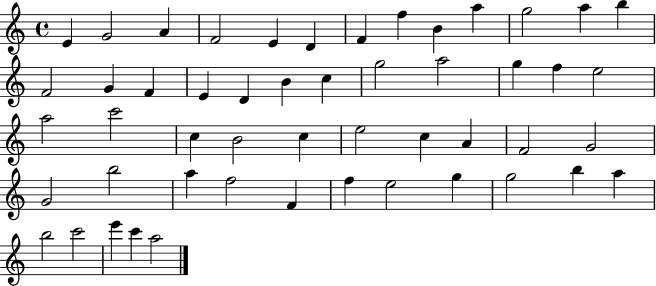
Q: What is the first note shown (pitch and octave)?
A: E4